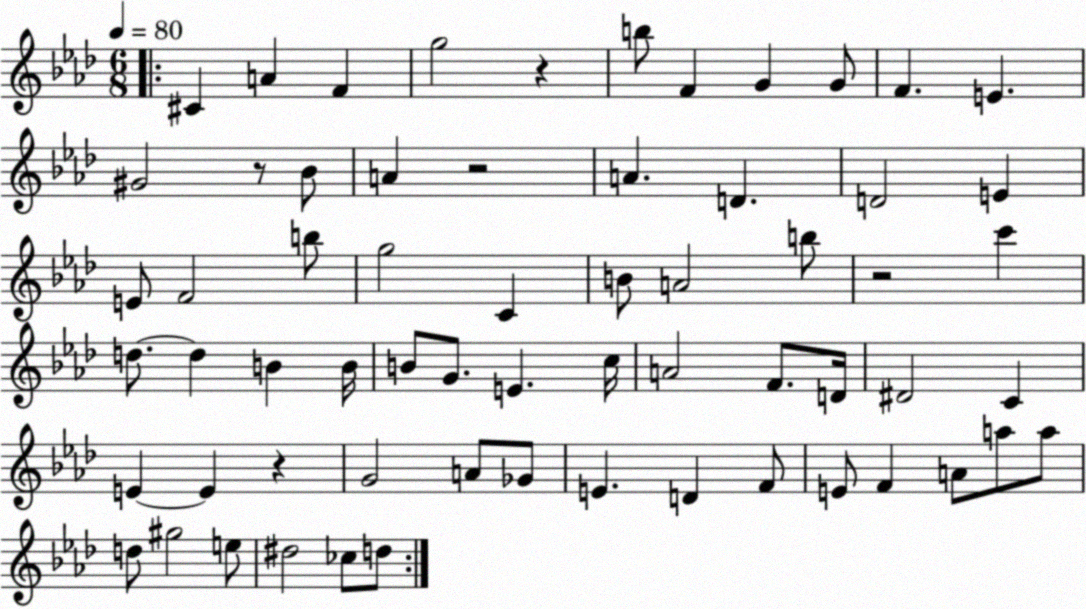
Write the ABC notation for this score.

X:1
T:
M:6/8
L:1/8
Q:1/4=80
K:Ab
|: ^C2 =A2 F2 | g4 z2 | =b F2 G2 G | F3 =E3 |
^G4 z B | =A2 z4 | =A3 =D3 | =D4 =E2 |
=E F4 =b | g4 C2 | =B =A4 =b | z4 c'2 |
=d3/2- =d2 =B2 =B/2 | =B G3/2 =E3 c/2 | =A4 F3/2 =D/2 | ^D4 C2 |
=E2- =E2 z2 | G4 =A _G | =E3 =D2 F | =E F2 =A =a =a |
=d ^g4 =e | ^d4 _c =d :|